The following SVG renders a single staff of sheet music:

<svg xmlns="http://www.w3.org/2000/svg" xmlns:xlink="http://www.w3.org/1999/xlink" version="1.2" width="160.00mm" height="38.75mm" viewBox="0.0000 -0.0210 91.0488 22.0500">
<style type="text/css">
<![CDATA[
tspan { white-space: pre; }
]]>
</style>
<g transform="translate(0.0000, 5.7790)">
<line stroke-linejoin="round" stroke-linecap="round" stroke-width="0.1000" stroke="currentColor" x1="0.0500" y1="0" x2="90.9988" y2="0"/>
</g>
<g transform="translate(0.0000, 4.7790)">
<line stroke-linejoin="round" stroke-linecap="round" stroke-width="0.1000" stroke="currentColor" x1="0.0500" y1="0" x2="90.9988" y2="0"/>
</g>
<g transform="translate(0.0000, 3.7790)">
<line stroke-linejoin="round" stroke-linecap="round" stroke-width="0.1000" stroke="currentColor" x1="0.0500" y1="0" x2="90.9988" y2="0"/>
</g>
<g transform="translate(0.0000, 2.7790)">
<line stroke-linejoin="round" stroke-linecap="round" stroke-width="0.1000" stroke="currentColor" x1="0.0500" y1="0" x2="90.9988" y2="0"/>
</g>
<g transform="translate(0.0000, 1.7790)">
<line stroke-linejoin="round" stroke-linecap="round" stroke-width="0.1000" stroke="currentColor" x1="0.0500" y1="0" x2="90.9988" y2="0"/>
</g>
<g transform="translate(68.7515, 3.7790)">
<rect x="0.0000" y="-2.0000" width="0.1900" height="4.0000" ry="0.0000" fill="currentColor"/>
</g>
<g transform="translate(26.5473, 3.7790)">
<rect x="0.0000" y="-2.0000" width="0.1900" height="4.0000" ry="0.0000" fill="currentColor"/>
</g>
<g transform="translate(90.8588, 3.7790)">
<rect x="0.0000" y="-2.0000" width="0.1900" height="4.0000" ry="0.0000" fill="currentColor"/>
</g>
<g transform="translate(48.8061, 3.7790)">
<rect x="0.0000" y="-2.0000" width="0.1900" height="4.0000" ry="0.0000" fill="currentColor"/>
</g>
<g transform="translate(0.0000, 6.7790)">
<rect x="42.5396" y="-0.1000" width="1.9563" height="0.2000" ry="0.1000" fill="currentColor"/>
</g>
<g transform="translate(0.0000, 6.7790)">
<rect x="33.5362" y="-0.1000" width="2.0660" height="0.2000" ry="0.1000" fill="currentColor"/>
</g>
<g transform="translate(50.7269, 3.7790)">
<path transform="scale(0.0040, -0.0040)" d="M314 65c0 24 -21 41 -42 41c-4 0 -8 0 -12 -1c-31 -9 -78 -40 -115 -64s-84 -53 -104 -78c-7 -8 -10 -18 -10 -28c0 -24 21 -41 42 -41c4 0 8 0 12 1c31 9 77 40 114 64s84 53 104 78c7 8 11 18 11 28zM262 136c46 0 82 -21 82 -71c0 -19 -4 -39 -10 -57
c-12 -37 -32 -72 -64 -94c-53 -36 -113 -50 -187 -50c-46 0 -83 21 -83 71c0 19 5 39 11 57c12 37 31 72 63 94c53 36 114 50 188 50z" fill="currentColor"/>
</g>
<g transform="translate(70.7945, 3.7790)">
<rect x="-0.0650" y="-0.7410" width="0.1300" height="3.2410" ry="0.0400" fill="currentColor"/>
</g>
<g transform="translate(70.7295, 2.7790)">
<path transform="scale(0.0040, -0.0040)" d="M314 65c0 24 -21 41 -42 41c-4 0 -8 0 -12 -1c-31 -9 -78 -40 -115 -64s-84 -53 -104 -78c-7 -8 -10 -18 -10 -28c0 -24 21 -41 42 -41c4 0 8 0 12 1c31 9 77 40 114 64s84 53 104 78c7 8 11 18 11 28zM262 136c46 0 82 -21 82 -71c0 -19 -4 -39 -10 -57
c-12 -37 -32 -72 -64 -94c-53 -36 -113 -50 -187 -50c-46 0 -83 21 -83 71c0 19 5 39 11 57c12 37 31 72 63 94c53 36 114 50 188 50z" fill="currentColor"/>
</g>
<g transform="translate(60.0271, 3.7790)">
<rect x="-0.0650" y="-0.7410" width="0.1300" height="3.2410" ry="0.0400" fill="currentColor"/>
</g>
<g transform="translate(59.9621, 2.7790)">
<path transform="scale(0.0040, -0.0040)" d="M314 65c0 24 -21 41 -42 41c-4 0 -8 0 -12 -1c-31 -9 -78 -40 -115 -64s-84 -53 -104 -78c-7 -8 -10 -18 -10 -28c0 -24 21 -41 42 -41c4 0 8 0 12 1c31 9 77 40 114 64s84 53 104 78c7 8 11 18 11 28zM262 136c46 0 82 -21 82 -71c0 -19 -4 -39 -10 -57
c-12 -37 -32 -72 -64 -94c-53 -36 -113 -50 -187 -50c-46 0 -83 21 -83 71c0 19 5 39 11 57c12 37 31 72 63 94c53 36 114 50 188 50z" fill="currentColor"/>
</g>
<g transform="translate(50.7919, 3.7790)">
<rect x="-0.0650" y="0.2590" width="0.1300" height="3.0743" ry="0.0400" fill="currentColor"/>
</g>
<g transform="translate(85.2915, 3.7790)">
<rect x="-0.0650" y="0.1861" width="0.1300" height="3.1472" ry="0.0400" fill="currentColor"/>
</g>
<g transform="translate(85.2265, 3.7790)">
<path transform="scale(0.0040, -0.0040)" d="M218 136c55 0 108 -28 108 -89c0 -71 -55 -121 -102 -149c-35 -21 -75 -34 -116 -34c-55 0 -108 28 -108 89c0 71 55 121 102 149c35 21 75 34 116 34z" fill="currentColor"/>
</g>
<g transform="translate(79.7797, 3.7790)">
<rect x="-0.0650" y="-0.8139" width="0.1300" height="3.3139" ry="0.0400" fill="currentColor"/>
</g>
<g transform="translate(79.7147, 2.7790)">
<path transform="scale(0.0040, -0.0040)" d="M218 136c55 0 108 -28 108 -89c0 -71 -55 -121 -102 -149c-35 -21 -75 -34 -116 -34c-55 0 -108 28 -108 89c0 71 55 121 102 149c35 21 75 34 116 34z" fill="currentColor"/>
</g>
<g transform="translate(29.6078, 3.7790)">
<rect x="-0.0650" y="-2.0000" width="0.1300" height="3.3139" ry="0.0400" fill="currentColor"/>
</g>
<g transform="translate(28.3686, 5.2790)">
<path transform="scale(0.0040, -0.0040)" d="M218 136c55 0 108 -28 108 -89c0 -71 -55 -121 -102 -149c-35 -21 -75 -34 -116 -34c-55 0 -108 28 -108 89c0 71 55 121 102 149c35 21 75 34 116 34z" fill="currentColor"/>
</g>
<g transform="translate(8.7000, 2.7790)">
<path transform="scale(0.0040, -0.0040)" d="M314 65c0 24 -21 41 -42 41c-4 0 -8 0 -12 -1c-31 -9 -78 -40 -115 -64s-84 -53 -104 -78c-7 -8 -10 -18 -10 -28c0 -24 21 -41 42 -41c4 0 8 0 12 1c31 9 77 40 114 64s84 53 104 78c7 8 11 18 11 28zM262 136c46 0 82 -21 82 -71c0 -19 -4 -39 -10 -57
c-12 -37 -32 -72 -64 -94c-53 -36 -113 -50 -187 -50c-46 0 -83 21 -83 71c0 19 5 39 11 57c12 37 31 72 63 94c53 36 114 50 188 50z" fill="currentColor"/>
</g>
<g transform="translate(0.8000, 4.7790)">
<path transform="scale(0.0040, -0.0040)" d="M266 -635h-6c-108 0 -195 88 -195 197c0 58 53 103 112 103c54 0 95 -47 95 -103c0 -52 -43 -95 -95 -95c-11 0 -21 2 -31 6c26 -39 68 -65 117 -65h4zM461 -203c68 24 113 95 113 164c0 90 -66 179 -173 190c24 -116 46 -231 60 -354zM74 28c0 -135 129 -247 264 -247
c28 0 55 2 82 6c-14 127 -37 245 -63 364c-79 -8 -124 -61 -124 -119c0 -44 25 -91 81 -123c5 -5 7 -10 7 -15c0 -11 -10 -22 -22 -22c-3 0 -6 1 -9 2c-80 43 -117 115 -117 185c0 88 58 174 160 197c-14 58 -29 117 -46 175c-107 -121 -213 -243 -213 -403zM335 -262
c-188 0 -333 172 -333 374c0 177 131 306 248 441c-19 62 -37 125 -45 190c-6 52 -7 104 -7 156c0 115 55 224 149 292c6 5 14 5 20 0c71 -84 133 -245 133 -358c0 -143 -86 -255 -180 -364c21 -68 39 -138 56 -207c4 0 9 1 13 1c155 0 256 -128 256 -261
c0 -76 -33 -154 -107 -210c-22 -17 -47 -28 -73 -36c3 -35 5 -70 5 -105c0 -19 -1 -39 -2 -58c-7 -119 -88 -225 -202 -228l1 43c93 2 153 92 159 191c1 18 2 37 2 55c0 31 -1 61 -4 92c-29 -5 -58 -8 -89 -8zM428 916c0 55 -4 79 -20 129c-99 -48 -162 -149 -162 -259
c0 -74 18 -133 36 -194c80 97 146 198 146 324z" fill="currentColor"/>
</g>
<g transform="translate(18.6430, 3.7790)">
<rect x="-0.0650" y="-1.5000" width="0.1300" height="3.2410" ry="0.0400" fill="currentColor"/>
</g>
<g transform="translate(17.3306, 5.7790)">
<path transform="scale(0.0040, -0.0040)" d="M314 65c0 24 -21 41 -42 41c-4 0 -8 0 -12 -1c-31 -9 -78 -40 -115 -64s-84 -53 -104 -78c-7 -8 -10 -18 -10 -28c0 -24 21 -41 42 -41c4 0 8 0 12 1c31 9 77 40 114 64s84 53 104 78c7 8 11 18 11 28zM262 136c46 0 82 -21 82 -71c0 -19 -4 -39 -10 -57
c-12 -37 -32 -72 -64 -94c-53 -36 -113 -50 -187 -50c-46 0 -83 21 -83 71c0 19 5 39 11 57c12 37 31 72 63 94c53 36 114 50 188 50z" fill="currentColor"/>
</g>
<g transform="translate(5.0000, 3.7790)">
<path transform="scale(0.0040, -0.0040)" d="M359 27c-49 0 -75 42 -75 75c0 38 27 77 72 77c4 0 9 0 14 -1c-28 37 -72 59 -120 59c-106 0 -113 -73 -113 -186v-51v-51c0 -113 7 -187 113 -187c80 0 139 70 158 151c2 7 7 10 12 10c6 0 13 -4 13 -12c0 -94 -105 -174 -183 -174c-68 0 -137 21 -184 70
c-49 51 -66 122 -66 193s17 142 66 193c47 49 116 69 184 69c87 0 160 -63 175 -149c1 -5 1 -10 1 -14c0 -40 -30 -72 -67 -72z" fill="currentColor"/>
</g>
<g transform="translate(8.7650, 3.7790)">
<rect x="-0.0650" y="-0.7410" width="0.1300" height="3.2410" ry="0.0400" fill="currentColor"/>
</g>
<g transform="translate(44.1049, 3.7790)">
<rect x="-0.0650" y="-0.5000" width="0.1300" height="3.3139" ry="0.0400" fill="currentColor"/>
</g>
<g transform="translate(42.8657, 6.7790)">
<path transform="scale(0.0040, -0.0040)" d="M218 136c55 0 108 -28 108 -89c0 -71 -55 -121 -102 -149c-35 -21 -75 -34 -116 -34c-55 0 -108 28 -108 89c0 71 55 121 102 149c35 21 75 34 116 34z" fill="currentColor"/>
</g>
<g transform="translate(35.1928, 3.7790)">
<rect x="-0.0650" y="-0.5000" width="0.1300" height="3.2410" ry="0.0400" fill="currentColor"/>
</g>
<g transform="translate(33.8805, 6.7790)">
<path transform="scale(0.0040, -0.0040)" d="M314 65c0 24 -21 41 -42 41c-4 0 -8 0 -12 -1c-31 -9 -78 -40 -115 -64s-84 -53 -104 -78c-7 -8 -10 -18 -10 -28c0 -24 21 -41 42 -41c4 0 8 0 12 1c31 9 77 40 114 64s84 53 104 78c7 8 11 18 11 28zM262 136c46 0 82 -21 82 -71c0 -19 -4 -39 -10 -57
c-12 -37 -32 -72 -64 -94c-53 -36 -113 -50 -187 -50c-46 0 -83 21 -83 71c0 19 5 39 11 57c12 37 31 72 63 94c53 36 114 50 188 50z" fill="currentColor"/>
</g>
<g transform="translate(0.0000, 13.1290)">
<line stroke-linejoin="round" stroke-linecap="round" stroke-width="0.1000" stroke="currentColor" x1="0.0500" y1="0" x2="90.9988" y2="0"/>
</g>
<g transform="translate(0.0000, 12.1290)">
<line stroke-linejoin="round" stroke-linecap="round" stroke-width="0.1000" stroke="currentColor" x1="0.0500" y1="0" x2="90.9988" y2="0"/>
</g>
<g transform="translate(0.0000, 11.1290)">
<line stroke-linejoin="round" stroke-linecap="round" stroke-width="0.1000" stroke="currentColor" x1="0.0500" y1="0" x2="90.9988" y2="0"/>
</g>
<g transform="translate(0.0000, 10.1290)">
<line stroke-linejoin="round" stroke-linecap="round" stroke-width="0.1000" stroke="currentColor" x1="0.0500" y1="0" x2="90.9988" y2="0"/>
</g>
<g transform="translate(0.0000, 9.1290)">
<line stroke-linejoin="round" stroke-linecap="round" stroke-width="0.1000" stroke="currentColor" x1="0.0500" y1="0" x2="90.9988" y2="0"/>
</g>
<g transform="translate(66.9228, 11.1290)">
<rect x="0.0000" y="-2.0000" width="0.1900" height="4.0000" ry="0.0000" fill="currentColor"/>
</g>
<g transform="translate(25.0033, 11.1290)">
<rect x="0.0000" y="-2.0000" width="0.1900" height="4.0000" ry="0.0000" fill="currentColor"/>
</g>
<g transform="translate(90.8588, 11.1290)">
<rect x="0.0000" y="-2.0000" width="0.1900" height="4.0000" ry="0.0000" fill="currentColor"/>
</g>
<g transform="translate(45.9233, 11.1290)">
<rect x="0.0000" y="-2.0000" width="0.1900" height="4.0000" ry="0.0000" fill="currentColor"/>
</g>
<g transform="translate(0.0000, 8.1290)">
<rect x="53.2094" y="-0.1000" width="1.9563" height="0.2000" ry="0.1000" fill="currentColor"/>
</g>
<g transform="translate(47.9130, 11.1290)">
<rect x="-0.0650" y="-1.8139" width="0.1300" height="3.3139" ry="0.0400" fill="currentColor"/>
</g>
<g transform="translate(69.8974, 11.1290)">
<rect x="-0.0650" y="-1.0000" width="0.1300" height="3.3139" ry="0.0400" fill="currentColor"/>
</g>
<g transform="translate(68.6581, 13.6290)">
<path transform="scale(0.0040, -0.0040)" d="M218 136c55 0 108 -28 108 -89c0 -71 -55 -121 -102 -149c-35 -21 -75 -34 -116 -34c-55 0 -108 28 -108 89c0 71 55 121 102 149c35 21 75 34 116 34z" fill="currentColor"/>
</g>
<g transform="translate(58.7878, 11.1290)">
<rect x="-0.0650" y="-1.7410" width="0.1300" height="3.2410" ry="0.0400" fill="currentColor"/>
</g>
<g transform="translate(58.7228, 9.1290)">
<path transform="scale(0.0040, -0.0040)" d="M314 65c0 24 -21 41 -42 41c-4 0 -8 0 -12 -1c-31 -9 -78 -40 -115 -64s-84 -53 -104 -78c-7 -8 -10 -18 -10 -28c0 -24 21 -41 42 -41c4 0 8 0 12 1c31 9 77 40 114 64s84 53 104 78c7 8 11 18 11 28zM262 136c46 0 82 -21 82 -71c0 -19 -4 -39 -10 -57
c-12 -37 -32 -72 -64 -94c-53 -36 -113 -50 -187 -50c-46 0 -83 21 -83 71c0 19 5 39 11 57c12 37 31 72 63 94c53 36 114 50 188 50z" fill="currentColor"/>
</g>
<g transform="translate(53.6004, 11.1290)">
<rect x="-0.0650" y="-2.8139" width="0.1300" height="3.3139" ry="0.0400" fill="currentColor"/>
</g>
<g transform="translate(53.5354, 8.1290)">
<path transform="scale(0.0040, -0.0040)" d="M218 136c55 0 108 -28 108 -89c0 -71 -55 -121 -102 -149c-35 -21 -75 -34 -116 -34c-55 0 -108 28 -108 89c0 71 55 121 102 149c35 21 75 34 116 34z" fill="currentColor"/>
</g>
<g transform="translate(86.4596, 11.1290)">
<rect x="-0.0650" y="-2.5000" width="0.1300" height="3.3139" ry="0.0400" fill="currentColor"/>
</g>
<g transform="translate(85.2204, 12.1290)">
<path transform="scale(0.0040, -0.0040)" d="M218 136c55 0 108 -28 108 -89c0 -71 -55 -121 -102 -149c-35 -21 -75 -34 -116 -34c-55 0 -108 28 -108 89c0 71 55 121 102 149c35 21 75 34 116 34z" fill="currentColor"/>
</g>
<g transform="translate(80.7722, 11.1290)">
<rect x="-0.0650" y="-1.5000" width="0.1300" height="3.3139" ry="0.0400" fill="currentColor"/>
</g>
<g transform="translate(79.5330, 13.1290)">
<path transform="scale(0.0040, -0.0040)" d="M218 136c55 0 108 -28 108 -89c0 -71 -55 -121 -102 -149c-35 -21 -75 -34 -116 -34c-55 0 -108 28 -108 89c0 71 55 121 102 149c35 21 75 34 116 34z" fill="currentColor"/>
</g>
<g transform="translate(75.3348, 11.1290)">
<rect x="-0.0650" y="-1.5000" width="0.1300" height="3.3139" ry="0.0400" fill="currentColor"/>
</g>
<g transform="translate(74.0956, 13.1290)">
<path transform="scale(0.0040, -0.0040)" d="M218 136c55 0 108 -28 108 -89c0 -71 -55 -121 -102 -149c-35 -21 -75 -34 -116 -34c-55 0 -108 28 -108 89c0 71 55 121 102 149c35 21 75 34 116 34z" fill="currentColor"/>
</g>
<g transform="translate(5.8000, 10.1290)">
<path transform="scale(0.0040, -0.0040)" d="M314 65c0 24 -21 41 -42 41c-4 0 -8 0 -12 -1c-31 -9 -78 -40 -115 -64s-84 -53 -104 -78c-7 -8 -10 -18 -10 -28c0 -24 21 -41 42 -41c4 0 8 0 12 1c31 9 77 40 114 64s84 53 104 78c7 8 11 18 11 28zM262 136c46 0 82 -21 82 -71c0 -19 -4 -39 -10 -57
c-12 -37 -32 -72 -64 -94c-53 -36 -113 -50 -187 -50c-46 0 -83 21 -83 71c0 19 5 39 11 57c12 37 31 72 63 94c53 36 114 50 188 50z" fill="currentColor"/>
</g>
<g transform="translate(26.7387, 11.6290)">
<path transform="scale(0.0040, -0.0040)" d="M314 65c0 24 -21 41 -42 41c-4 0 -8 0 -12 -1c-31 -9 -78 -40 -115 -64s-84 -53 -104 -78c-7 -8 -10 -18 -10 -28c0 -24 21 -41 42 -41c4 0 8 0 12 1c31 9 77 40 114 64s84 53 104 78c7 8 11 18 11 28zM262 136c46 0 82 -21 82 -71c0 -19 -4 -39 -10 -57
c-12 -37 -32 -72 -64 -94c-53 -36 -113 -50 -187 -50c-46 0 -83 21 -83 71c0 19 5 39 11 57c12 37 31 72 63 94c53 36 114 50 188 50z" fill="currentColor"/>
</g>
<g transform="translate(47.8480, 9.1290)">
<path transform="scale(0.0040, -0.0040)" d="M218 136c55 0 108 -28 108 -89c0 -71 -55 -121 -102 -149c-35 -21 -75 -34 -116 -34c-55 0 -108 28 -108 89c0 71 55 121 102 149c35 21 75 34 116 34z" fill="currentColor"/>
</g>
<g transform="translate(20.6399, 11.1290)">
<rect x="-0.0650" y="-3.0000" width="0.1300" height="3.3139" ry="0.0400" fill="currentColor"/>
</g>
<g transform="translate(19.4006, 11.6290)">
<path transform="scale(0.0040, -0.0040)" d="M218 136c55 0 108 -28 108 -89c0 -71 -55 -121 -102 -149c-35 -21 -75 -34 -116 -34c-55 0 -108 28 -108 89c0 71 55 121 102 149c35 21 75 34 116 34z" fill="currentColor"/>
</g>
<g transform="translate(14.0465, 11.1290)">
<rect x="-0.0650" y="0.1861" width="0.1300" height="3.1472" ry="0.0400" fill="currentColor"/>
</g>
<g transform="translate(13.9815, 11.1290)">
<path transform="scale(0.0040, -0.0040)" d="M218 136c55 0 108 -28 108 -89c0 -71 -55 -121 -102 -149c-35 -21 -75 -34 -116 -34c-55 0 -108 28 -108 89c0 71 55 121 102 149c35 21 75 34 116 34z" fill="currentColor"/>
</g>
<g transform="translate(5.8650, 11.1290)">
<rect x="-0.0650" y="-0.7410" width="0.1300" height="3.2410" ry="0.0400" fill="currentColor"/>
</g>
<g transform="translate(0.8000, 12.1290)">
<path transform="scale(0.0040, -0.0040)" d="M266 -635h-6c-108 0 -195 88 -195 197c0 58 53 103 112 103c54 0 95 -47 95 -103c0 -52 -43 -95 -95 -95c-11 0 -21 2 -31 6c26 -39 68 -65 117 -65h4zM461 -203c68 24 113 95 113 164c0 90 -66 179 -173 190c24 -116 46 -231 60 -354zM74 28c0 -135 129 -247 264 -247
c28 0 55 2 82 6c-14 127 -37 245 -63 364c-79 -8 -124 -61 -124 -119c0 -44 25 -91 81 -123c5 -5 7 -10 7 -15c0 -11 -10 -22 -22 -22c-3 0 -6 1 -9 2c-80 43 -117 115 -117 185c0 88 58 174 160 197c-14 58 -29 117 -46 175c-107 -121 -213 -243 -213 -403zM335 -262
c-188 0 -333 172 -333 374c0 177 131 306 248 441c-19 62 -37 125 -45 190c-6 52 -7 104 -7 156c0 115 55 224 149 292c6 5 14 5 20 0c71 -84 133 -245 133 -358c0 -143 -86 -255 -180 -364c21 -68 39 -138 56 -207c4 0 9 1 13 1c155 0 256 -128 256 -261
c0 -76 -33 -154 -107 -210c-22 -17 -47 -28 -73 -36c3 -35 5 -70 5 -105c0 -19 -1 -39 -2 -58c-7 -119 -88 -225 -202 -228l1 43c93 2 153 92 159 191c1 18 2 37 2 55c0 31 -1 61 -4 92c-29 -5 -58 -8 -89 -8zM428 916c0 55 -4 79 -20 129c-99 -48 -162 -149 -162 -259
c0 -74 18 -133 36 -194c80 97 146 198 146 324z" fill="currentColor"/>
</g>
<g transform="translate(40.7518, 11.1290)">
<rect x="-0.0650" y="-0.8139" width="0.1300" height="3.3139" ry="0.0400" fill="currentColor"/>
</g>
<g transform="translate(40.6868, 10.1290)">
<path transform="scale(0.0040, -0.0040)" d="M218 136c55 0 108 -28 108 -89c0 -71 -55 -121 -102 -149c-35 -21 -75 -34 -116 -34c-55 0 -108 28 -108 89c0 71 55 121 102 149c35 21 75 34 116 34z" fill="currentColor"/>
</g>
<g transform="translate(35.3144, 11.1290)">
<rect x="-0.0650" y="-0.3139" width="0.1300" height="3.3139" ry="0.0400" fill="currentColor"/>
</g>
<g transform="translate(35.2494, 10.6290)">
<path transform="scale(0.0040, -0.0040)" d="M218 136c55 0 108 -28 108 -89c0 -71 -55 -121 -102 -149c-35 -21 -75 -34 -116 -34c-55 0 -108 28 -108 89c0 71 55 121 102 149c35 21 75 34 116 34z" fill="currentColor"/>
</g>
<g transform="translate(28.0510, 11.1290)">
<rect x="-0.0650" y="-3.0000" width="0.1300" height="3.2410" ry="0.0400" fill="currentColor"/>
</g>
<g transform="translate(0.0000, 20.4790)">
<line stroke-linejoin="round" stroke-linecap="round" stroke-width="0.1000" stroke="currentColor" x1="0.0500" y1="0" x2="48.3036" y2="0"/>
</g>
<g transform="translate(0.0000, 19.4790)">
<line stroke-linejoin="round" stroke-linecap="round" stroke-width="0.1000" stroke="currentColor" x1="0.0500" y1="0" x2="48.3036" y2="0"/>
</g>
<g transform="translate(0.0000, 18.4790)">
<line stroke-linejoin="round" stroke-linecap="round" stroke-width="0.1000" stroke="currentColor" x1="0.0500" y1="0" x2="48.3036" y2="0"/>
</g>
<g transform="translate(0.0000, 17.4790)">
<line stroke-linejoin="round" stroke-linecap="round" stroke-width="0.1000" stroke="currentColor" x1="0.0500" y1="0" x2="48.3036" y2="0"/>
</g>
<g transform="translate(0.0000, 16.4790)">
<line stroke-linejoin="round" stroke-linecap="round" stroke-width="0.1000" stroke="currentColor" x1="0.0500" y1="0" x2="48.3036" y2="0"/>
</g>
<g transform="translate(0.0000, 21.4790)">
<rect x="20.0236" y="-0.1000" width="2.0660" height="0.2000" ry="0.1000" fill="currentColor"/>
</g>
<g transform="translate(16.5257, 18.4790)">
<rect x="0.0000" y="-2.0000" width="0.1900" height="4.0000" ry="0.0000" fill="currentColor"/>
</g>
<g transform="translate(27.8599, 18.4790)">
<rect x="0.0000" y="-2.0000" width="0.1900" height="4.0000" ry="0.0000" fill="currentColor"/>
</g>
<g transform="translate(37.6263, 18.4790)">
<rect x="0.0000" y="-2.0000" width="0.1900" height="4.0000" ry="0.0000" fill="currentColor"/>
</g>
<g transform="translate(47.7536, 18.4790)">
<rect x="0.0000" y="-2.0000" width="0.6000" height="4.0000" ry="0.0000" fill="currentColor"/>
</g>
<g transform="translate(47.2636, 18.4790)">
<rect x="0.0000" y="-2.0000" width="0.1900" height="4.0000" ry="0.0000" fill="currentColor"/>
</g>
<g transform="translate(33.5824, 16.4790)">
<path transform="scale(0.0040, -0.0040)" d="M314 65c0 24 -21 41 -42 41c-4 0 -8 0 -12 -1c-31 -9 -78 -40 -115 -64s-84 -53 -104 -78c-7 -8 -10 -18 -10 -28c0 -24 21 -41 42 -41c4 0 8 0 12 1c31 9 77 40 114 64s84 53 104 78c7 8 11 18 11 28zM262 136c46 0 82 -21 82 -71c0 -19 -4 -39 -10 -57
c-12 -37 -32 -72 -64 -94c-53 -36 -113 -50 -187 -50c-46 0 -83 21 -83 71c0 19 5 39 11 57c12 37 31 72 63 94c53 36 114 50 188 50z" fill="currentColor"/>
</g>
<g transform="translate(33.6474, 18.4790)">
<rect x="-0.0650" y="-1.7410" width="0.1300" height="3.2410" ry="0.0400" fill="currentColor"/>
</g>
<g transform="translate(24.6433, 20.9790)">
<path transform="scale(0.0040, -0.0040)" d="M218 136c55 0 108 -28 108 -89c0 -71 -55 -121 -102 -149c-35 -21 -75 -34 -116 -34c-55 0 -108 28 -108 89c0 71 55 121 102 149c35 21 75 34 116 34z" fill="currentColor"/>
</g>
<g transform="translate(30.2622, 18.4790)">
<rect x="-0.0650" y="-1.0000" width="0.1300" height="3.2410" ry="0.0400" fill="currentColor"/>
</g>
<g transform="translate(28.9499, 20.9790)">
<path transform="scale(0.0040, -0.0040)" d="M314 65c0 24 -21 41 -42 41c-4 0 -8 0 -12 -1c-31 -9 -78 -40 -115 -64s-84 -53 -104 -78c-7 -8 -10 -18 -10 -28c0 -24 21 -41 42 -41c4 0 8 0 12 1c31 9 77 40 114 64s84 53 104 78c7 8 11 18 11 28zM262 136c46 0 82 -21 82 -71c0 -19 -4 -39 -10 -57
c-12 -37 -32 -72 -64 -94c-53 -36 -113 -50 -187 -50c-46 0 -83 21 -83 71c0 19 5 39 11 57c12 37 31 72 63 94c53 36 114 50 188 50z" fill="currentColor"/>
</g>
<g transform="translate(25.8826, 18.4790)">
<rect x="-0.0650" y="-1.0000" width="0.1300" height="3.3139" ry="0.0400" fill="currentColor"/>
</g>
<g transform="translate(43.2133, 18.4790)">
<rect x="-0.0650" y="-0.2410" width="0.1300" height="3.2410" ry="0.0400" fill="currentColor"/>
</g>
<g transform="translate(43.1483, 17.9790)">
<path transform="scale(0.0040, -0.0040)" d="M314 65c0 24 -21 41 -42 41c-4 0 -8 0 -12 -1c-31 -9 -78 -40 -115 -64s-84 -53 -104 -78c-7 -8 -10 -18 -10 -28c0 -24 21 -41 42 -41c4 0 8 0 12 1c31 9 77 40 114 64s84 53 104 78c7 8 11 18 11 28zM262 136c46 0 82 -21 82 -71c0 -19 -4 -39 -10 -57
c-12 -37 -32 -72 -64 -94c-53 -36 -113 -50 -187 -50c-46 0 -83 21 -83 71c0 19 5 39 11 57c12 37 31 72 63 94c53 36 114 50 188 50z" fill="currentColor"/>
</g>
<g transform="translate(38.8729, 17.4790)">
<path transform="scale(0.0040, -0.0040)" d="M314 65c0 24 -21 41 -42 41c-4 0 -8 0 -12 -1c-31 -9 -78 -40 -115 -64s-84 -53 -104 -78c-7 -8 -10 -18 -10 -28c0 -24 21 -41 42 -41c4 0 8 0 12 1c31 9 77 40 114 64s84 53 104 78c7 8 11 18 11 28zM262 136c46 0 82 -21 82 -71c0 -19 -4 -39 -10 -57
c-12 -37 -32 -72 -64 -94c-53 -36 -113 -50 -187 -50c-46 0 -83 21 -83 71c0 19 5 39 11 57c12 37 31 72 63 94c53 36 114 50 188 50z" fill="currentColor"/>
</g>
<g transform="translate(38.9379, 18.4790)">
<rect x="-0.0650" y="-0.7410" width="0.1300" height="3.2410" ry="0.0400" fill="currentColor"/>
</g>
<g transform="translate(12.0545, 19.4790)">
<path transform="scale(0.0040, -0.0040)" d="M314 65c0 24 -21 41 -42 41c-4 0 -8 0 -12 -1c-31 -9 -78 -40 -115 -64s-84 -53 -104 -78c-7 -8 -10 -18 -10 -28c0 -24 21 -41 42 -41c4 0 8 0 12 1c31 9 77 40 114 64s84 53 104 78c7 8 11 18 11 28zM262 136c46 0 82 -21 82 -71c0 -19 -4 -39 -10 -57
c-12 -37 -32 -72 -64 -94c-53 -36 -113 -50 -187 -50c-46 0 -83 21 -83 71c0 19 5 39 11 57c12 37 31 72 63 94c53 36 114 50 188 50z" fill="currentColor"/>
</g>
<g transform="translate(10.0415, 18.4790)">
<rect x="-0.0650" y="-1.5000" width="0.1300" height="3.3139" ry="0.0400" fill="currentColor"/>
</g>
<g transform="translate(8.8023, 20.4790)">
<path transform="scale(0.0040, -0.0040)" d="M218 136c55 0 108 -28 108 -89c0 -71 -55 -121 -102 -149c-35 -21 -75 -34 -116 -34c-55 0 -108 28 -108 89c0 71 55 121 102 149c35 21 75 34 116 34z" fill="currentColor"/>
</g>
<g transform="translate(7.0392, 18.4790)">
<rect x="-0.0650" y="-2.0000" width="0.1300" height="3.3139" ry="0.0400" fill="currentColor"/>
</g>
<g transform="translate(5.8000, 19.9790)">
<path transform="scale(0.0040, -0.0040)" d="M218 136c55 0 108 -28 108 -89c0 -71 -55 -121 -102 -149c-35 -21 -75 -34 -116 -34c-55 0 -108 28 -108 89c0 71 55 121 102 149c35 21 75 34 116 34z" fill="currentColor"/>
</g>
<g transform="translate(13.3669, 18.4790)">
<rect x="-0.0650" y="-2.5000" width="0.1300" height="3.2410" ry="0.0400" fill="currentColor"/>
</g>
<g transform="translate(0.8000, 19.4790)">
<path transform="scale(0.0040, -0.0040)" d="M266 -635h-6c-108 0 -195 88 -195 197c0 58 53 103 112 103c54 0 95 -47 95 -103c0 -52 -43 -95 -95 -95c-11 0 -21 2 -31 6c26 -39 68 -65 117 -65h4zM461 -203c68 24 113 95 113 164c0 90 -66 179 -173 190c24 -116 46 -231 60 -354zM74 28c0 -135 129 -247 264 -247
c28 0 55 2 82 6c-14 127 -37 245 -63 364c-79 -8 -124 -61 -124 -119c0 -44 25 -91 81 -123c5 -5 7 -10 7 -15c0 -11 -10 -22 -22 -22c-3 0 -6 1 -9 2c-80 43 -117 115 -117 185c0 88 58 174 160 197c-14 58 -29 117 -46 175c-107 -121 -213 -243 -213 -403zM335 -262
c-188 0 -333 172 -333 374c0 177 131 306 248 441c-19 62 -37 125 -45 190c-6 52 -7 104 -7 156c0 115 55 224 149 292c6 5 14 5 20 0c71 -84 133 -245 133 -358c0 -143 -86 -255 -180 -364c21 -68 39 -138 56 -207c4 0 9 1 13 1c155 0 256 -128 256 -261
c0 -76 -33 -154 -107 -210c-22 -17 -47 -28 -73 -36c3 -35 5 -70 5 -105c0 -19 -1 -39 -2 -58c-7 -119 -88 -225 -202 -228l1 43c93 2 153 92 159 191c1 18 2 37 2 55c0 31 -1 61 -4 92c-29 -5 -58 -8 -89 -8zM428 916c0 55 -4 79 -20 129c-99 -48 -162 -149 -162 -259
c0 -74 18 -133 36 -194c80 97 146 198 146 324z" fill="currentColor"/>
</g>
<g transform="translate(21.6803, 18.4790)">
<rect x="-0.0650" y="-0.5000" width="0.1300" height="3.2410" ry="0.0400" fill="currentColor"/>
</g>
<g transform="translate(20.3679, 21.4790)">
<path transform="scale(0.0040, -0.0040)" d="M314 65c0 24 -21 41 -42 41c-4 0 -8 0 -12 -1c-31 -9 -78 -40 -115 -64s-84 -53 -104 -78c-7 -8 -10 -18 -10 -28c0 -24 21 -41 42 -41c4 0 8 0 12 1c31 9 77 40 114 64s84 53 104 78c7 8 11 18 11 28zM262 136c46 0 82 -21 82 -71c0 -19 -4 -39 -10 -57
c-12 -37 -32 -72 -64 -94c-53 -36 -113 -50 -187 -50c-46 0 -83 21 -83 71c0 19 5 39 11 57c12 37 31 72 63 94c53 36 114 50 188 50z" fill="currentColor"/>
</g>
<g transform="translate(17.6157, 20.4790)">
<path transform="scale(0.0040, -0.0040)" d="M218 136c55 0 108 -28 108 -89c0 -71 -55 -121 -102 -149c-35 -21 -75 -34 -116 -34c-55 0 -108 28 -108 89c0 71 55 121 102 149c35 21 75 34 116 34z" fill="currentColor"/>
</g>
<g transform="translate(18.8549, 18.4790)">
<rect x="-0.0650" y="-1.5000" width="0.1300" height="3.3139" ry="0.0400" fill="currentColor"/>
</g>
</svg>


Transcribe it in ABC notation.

X:1
T:
M:C
L:1/8
K:C
d4 E4 | F2 C4 C2 | B4 d4 | d4 d2 B2 |
d4 B2 A2 | A4 c2 d2 | f2 a2 f4 | D2 E2 E2 G2 |
F2 E2 G4 | E2 C4 D2 | D4 f4 | d4 c4 |]